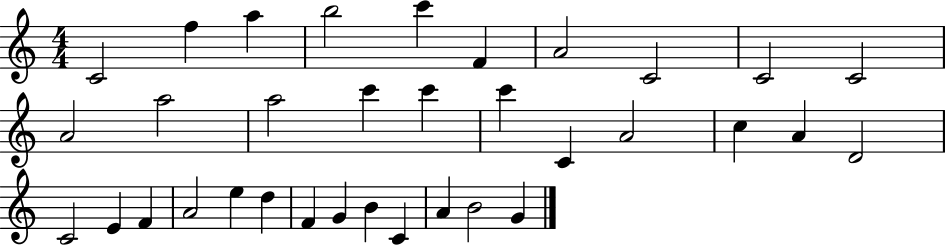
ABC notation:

X:1
T:
M:4/4
L:1/8
K:C
C4 f2 a2 | b4 c'2 F2 | A4 C4 | C4 C4 |
A4 a4 | a4 c'2 c'2 | c'2 C2 A4 | c2 A2 D4 |
C4 E2 F2 | A4 e2 d2 | F2 G2 B2 C2 | A2 B4 G2 |]